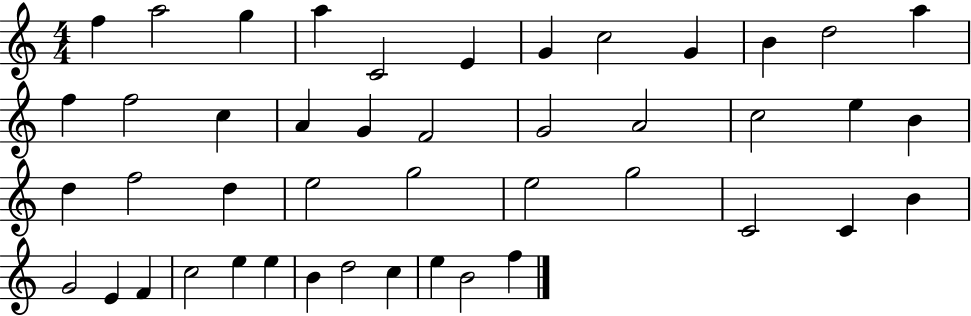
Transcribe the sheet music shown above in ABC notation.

X:1
T:
M:4/4
L:1/8
K:C
f2 a4 g2 | a2 C4 E2 | G2 c4 G2 | B2 d4 a2 |
f2 f4 c2 | A2 G2 F4 | G4 A4 | c4 e2 B2 |
d2 f4 d2 | e4 g4 | e4 g4 | C4 C2 B2 |
G4 E2 F2 | c4 e2 e2 | B2 d4 c2 | e2 B4 f2 |]